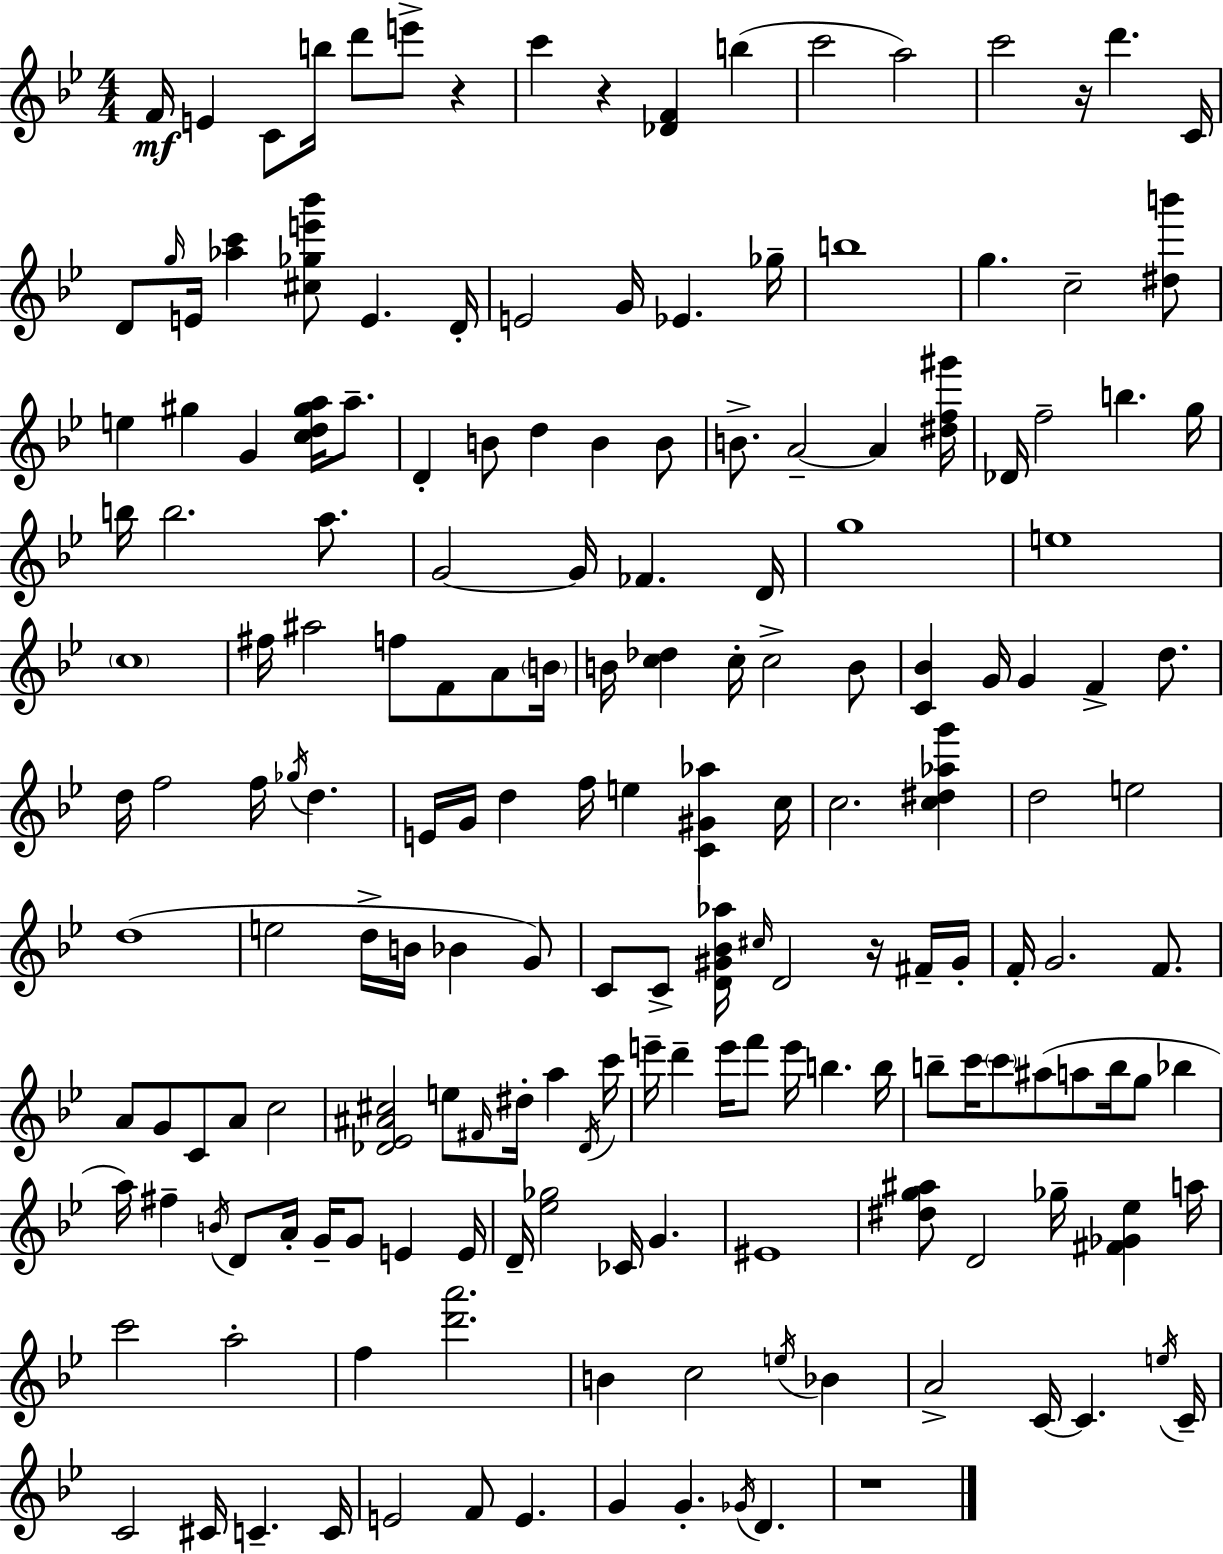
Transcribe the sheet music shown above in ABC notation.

X:1
T:
M:4/4
L:1/8
K:Bb
!mf!F/2 =E2 C =b/2 d' !accent!=e' z2 | c'2 z2 [_DF]2 (=b2 | c'4 a4) | c'4 z/2 d'3 C/2 |
D {g/2} =E/2 [_ac']2 [^c_g=e'b'] =E3 .D/2 | =E4 G/2 _E3 !tenuto!_g/2 | =b8 | g3 !tenuto!c4 [^d=b'] |
=e2 ^g2 =G2 [cd^ga]/2 !tenuto!a3/2 | .D2 =B d2 =B2 =B | !accent!=B3/2 !tenuto!A4- A2 [^df^g']/2 | _D/2 !tenuto!f4 =b3 g/2 |
=b/2 =b6 a3/2 | G4- G/2 _F3 D/2 | g8 | =e8 |
c8 | ^f/2 ^a4 =f =F =A =B/2 | =B/2 [c_d]2 .c/2 !accent!c4 =B | [CB]2 G/2 G2 !accent!F2 d3/2 |
d/2 f4 f/2 {/_g/2} d3 | =E/2 G/2 d2 f/2 =e2 [C^G_a]2 c/2 | c6 [c^d_ag']2 | d4 =e4 |
(d8 | =e4 !accent!d/2 =B/2 _B2 G) | C !accent!C [D^GB_a]/2 {^c/2} D4 z/2 !tenuto!^F/2 .^G/2 | .F/2 G6 F3/2 |
A G C A c4 | [_DE^A^c]4 =e {^F/2} .^d/2 =a2 {/_D/2} =c'/2 | !tenuto!=e'/2 !tenuto!d'2 =e'/2 f' =e'/2 =b3 =b/2 | !tenuto!=b c'/2 c' (^a =a =b/2 g _b2 |
a/2) !tenuto!^f2 {/=B/2} D .A/2 !tenuto!G/2 G =E2 =E/2 | !tenuto!D/2 [e_g]4 _C/2 =G3 | ^E8 | [^dg^a] =D4 !tenuto!_g/2 [^F_Ge]2 =a/2 |
c'4 .a4 | f2 [d'a']6 | =B2 c4 {/=e/2} _B2 | !accent!A4 C/2- C3 {/=e/2} !tenuto!C/2 |
C4 ^C/2 !tenuto!=C3 =C/2 | =E4 F =E3 | G2 .G3 {/_G/2} D3 | z8 |]